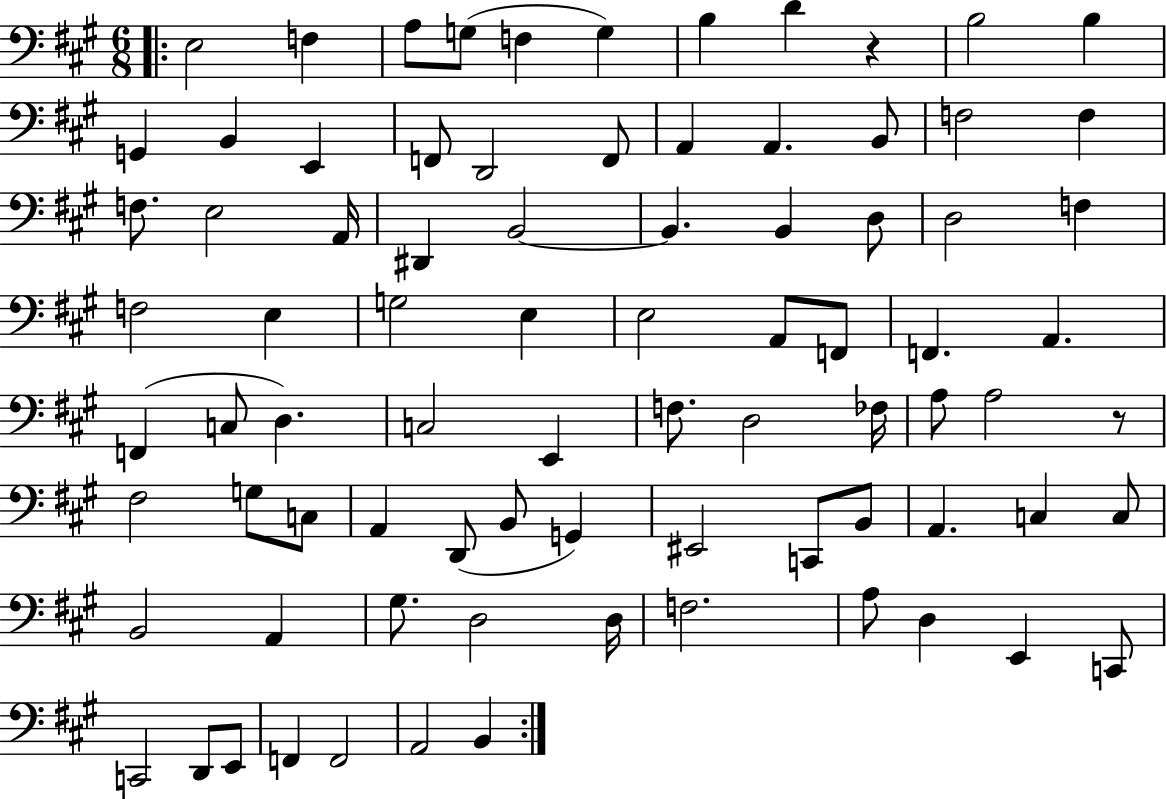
X:1
T:
M:6/8
L:1/8
K:A clef=bass
|: E,4 =F,2 | A, (=G, =F,2 =G,2) | B,2 D2 z2 | B,4 B,2 |
=G,,2 B,,2 E,,2 | =F,, D,,4 =F,, | A,,2 A,,3 B,, | =F,4 =F,2 |
=F,3/2 E,4 A,,/2 | ^D,,2 B,,4- | B,,3 B,,2 D, | D,4 =F,2 |
=F,4 E,2 | =G,4 E,2 | E,4 A,, =F,, | =F,,3 A,,3 |
(=F,,2 =C, D,3) | =C,4 E,,2 | =F,3/2 D,4 _F,/2 | A, A,4 z |
F,4 =G, =C, | A,,2 (D,, B,, =G,,2) | ^E,,4 =C,, B,, | A,,3 =C,2 =C, |
B,,4 A,,2 | G,3/2 D,4 D,/2 | =F,6 | A, D,2 E,,2 =C,, |
=C,,4 D,, E,, | =F,,2 =F,,4 | A,,4 B,,2 :|